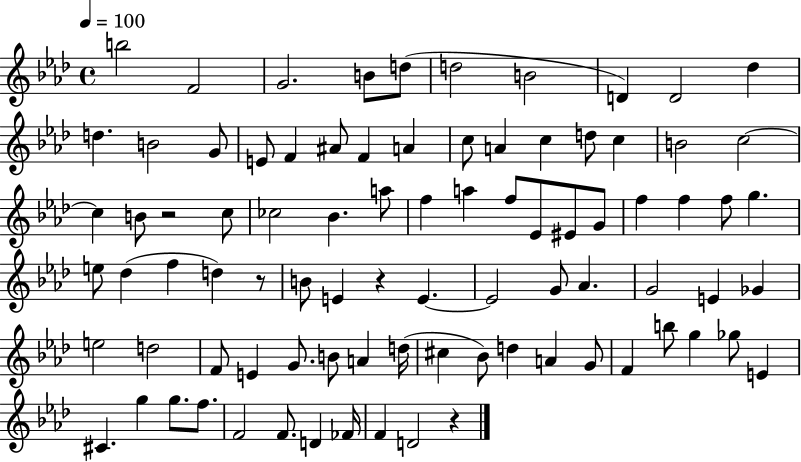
{
  \clef treble
  \time 4/4
  \defaultTimeSignature
  \key aes \major
  \tempo 4 = 100
  b''2 f'2 | g'2. b'8 d''8( | d''2 b'2 | d'4) d'2 des''4 | \break d''4. b'2 g'8 | e'8 f'4 ais'8 f'4 a'4 | c''8 a'4 c''4 d''8 c''4 | b'2 c''2~ | \break c''4 b'8 r2 c''8 | ces''2 bes'4. a''8 | f''4 a''4 f''8 ees'8 eis'8 g'8 | f''4 f''4 f''8 g''4. | \break e''8 des''4( f''4 d''4) r8 | b'8 e'4 r4 e'4.~ | e'2 g'8 aes'4. | g'2 e'4 ges'4 | \break e''2 d''2 | f'8 e'4 g'8. b'8 a'4 d''16( | cis''4 bes'8) d''4 a'4 g'8 | f'4 b''8 g''4 ges''8 e'4 | \break cis'4. g''4 g''8. f''8. | f'2 f'8. d'4 fes'16 | f'4 d'2 r4 | \bar "|."
}